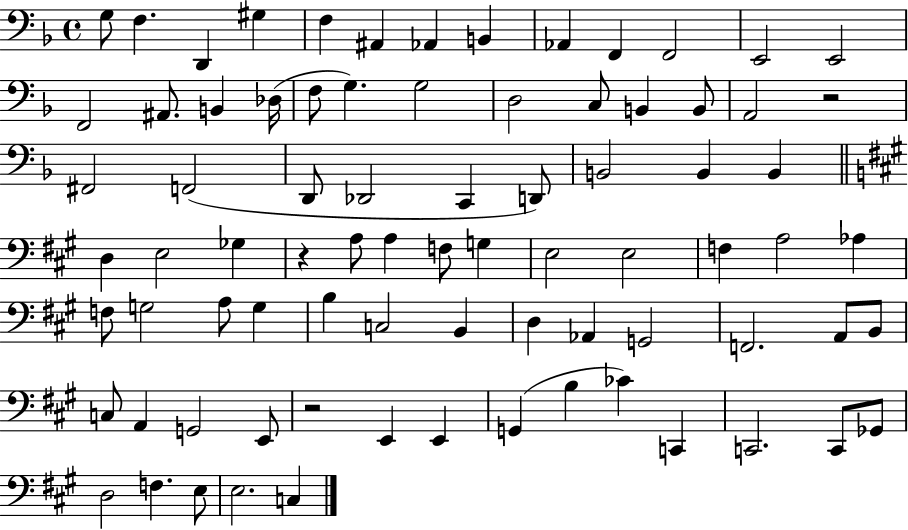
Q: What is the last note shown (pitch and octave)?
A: C3